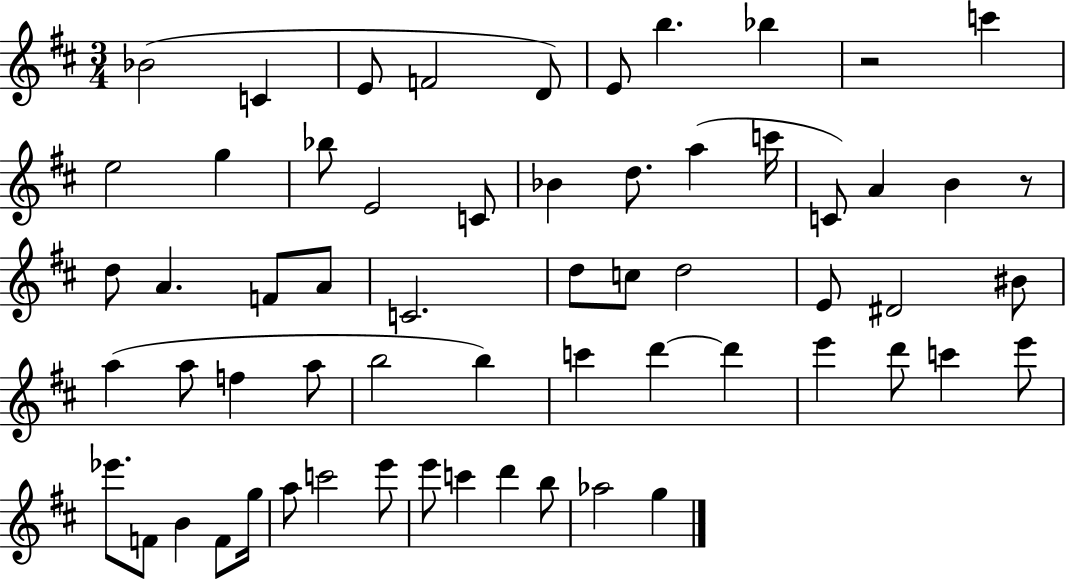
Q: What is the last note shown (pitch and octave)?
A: G5